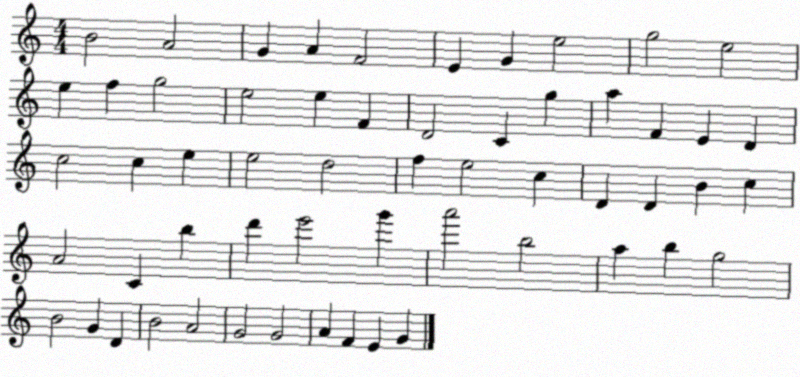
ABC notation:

X:1
T:
M:4/4
L:1/8
K:C
B4 A4 | G2 A2 F4 | E2 G2 e4 | g4 e4 |
e2 f2 g4 | e4 e2 F2 | D4 C2 g2 | a2 F2 E2 D2 |
c4 c2 e2 | e4 d4 | f2 e4 c2 | D2 D2 B2 c2 |
A4 C2 b2 | d'2 e'4 g'2 | a'4 b4 | a2 b2 g4 |
B4 G2 D2 | B4 A4 | G4 G4 | A2 F2 E2 G2 |]